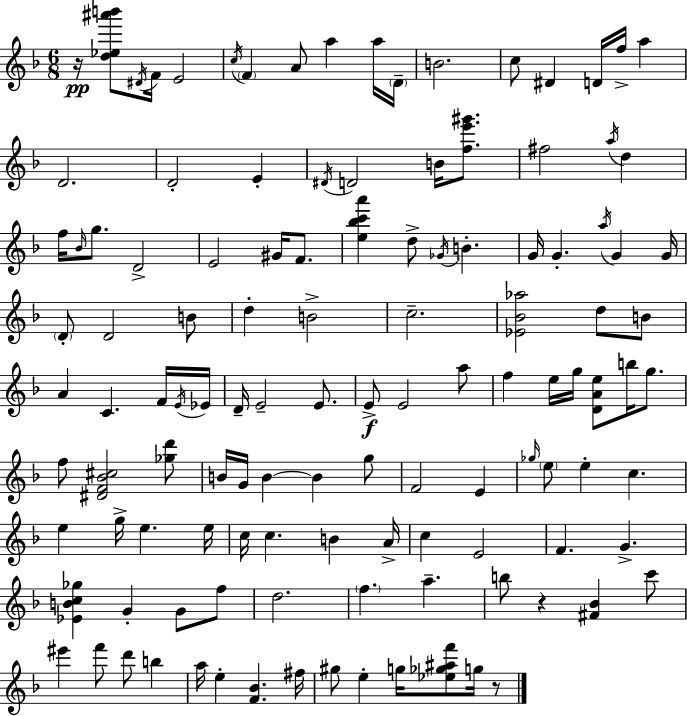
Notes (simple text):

R/s [D5,Eb5,A#6,B6]/e {D#4/s} F4/s E4/h {C5/s} F4/q A4/e A5/q A5/s D4/s B4/h. C5/e D#4/q D4/s F5/s A5/q D4/h. D4/h E4/q {D#4/s} D4/h B4/s [F5,E6,G#6]/e. F#5/h {A5/s} D5/q F5/s {Bb4/s} G5/e. D4/h E4/h G#4/s F4/e. [E5,Bb5,C6,A6]/q D5/e {Gb4/s} B4/q. G4/s G4/q. {A5/s} G4/q G4/s D4/e D4/h B4/e D5/q B4/h C5/h. [Eb4,Bb4,Ab5]/h D5/e B4/e A4/q C4/q. F4/s {E4/s} Eb4/s D4/s E4/h E4/e. E4/e E4/h A5/e F5/q E5/s G5/s [D4,A4,E5]/e B5/s G5/e. F5/e [D#4,F4,Bb4,C#5]/h [Gb5,D6]/e B4/s G4/s B4/q B4/q G5/e F4/h E4/q {Gb5/s} E5/e E5/q C5/q. E5/q G5/s E5/q. E5/s C5/s C5/q. B4/q A4/s C5/q E4/h F4/q. G4/q. [Eb4,B4,C5,Gb5]/q G4/q G4/e F5/e D5/h. F5/q. A5/q. B5/e R/q [F#4,Bb4]/q C6/e E#6/q F6/e D6/e B5/q A5/s E5/q [F4,Bb4]/q. F#5/s G#5/e E5/q G5/s [Eb5,Gb5,A#5,F6]/e G5/s R/e